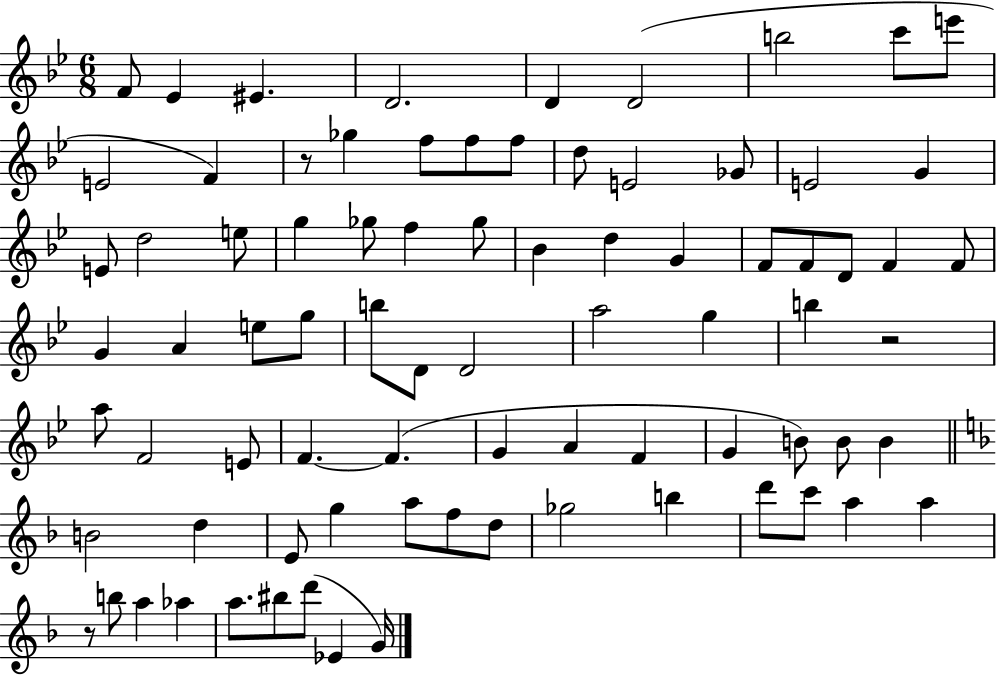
F4/e Eb4/q E#4/q. D4/h. D4/q D4/h B5/h C6/e E6/e E4/h F4/q R/e Gb5/q F5/e F5/e F5/e D5/e E4/h Gb4/e E4/h G4/q E4/e D5/h E5/e G5/q Gb5/e F5/q Gb5/e Bb4/q D5/q G4/q F4/e F4/e D4/e F4/q F4/e G4/q A4/q E5/e G5/e B5/e D4/e D4/h A5/h G5/q B5/q R/h A5/e F4/h E4/e F4/q. F4/q. G4/q A4/q F4/q G4/q B4/e B4/e B4/q B4/h D5/q E4/e G5/q A5/e F5/e D5/e Gb5/h B5/q D6/e C6/e A5/q A5/q R/e B5/e A5/q Ab5/q A5/e. B#5/e D6/e Eb4/q G4/s